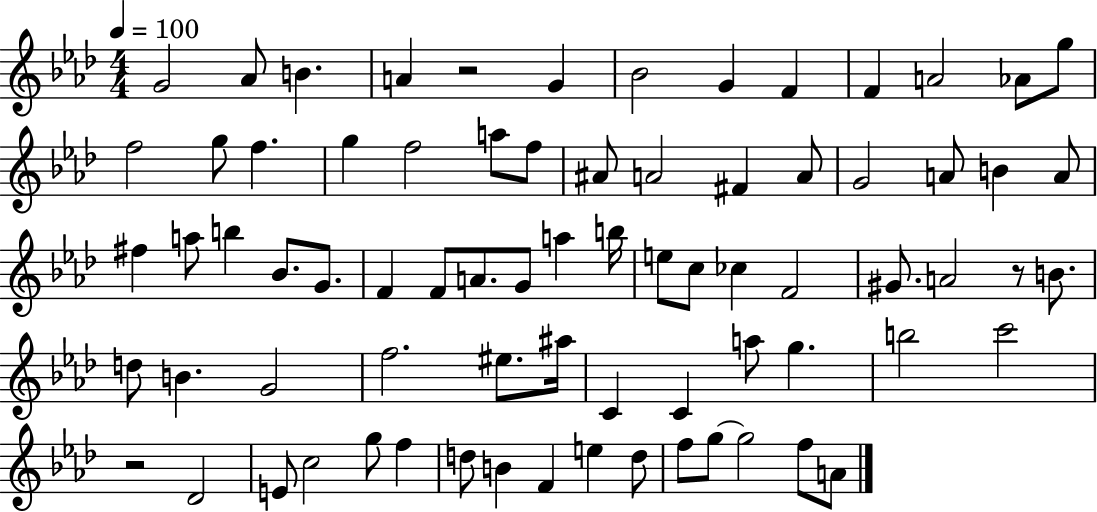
{
  \clef treble
  \numericTimeSignature
  \time 4/4
  \key aes \major
  \tempo 4 = 100
  g'2 aes'8 b'4. | a'4 r2 g'4 | bes'2 g'4 f'4 | f'4 a'2 aes'8 g''8 | \break f''2 g''8 f''4. | g''4 f''2 a''8 f''8 | ais'8 a'2 fis'4 a'8 | g'2 a'8 b'4 a'8 | \break fis''4 a''8 b''4 bes'8. g'8. | f'4 f'8 a'8. g'8 a''4 b''16 | e''8 c''8 ces''4 f'2 | gis'8. a'2 r8 b'8. | \break d''8 b'4. g'2 | f''2. eis''8. ais''16 | c'4 c'4 a''8 g''4. | b''2 c'''2 | \break r2 des'2 | e'8 c''2 g''8 f''4 | d''8 b'4 f'4 e''4 d''8 | f''8 g''8~ g''2 f''8 a'8 | \break \bar "|."
}